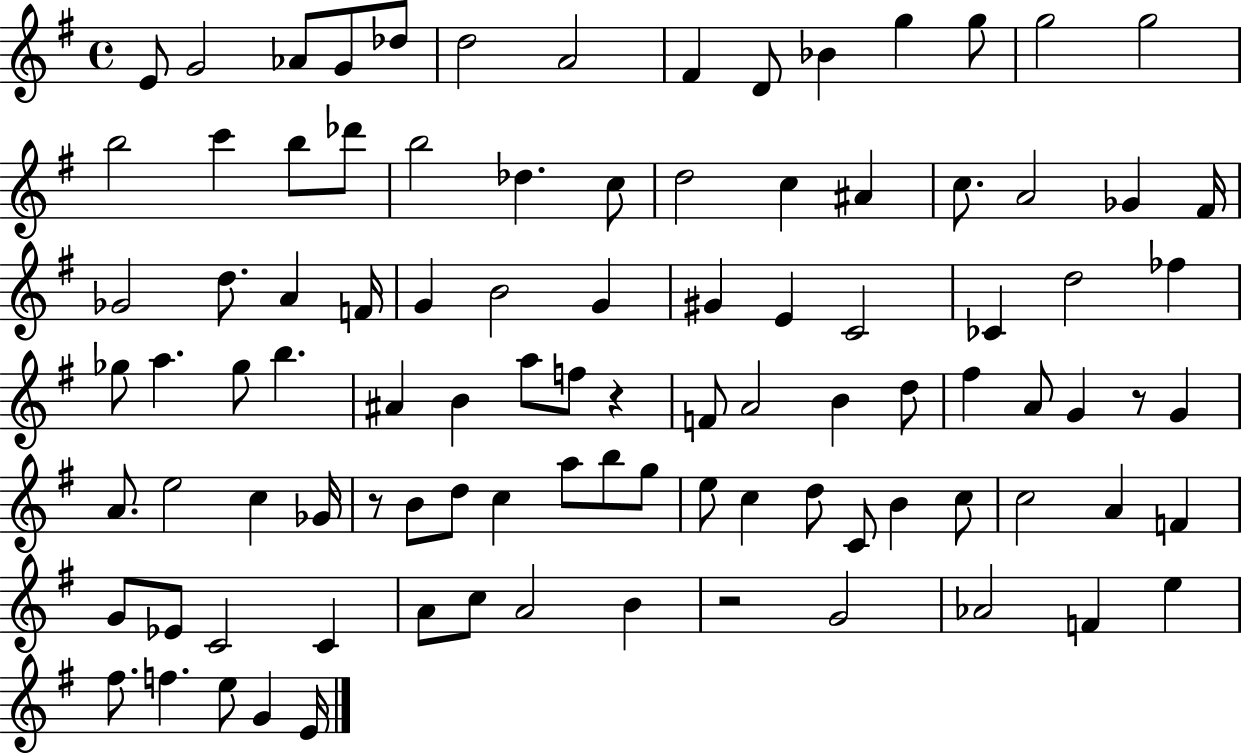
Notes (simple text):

E4/e G4/h Ab4/e G4/e Db5/e D5/h A4/h F#4/q D4/e Bb4/q G5/q G5/e G5/h G5/h B5/h C6/q B5/e Db6/e B5/h Db5/q. C5/e D5/h C5/q A#4/q C5/e. A4/h Gb4/q F#4/s Gb4/h D5/e. A4/q F4/s G4/q B4/h G4/q G#4/q E4/q C4/h Cb4/q D5/h Fb5/q Gb5/e A5/q. Gb5/e B5/q. A#4/q B4/q A5/e F5/e R/q F4/e A4/h B4/q D5/e F#5/q A4/e G4/q R/e G4/q A4/e. E5/h C5/q Gb4/s R/e B4/e D5/e C5/q A5/e B5/e G5/e E5/e C5/q D5/e C4/e B4/q C5/e C5/h A4/q F4/q G4/e Eb4/e C4/h C4/q A4/e C5/e A4/h B4/q R/h G4/h Ab4/h F4/q E5/q F#5/e. F5/q. E5/e G4/q E4/s